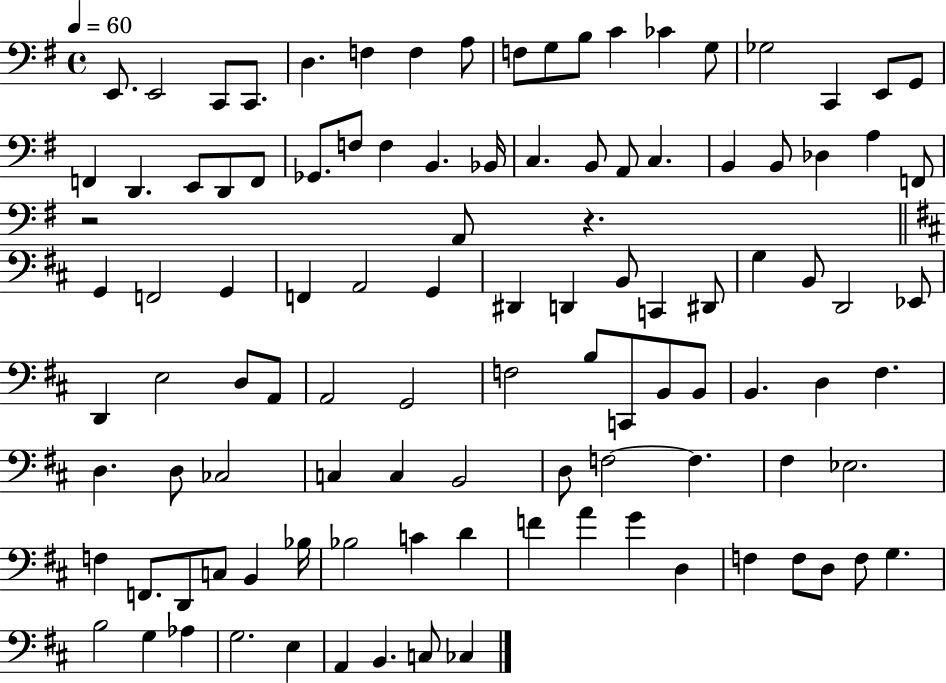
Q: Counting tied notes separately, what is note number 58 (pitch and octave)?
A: A2